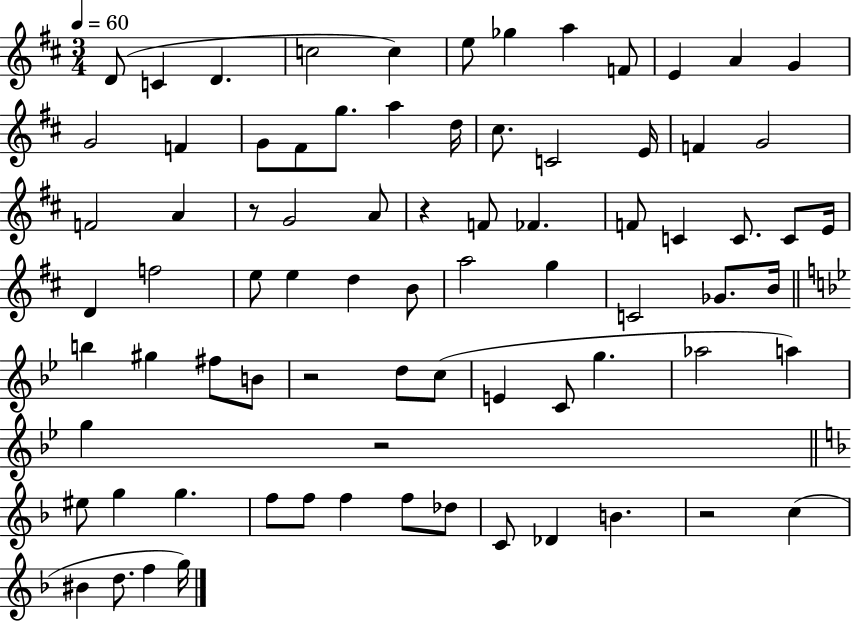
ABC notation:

X:1
T:
M:3/4
L:1/8
Q:1/4=60
K:D
(D =C2 D3 | =c4 =c2) | e _g2 a2 =F | E2 A2 G2 |
G4 =F2 | G F g3/2 a2 d/2 | c3/2 =C4 E/2 | =F2 G4 |
=F4 A2 | z G4 A | z2 =F _F3 | =F =C2 =C3/2 =C E/2 |
D2 =f4 | e e2 d2 B | a4 g2 | =C4 _G3/2 B/2 ||
K:Gm
=b2 ^g2 ^f =B | z4 d (c | =E2 C g3 | _a4 =a2) |
g2 z4 ||
K:Dm
^e g2 g3 | f f f2 f _d | C _D2 =B3 | z4 (c2 |
^B2 d3/2 f2 g/2) |]